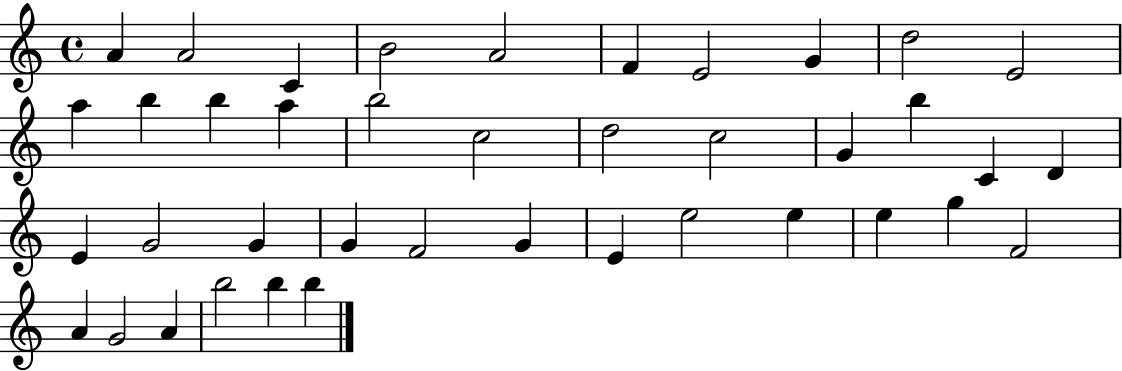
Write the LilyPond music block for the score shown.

{
  \clef treble
  \time 4/4
  \defaultTimeSignature
  \key c \major
  a'4 a'2 c'4 | b'2 a'2 | f'4 e'2 g'4 | d''2 e'2 | \break a''4 b''4 b''4 a''4 | b''2 c''2 | d''2 c''2 | g'4 b''4 c'4 d'4 | \break e'4 g'2 g'4 | g'4 f'2 g'4 | e'4 e''2 e''4 | e''4 g''4 f'2 | \break a'4 g'2 a'4 | b''2 b''4 b''4 | \bar "|."
}